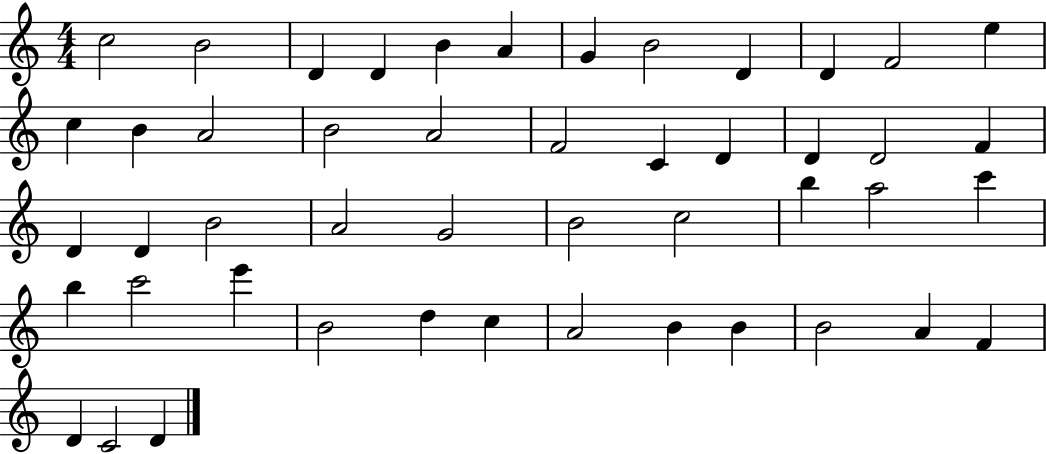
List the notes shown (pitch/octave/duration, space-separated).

C5/h B4/h D4/q D4/q B4/q A4/q G4/q B4/h D4/q D4/q F4/h E5/q C5/q B4/q A4/h B4/h A4/h F4/h C4/q D4/q D4/q D4/h F4/q D4/q D4/q B4/h A4/h G4/h B4/h C5/h B5/q A5/h C6/q B5/q C6/h E6/q B4/h D5/q C5/q A4/h B4/q B4/q B4/h A4/q F4/q D4/q C4/h D4/q